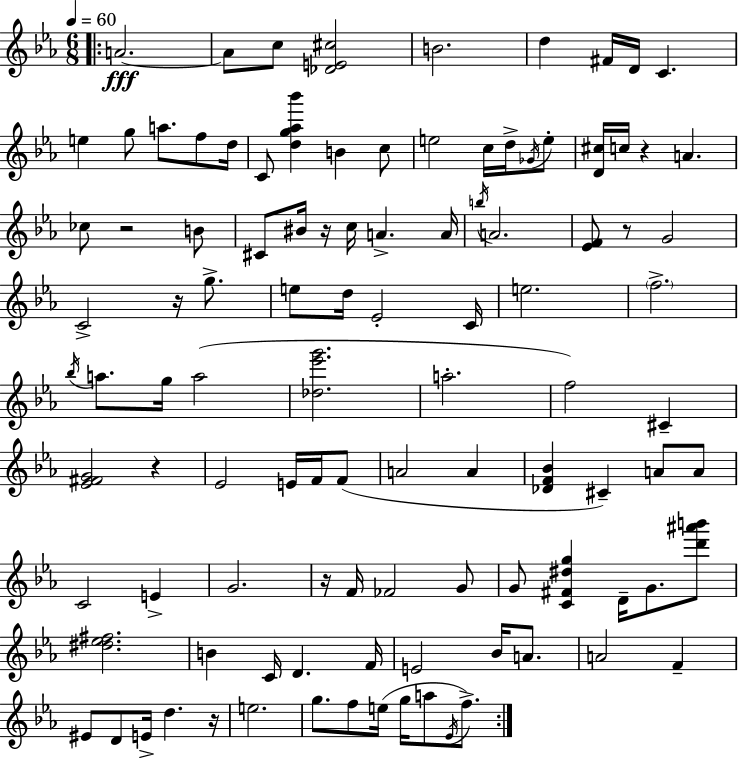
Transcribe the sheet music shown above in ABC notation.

X:1
T:
M:6/8
L:1/8
Q:1/4=60
K:Eb
|: !fff!=A6- | =A c [_D=E^c]4 | =B6 | d2 ^F/2 D/2 C3 |
=e2 g =a3/2 f d/2 | C [dgab']2 =B2 c | =e4 c/2 !accent!d/2 {/_G/2} .=e | [D^c]/2 =c/2 z2 =A3 |
_c z4 =B | ^C ^B/2 z/2 =c/2 !accent!=A3 =A/2 | {/=b/2} =A6 | [EF] z G4 |
!accent!C4 z/2 !accent!g3/2 | =e d/2 ._E4 C/2 | =e6 | !accent!f6 |
{/b/2} =a3/2 g/2 (=a4 | [_de'g']6 | .=a6 | f4) !tenuto!^C2 |
[E^FG]4 z2 | E4 =E/2 F/2 (F | =A4 =A2 | [_DFB]2 !tenuto!^C2) =A =A |
C4 !accent!=E2 | G6 | z/2 F/2 _F4 G | G [C^F^dg]2 !tenuto!=D/2 G3/2 [=d'^a'=b'] |
[^de^f]6 | =B2 C/2 D3 F/2 | =E4 B/2 =A3/2 | =A4 !tenuto!F2 |
^E D !accent!=E/2 d3 z/2 | =e6 | g3/2 f (=e/2 g/2 =a {/_E/2} !accent!f3/2) :|